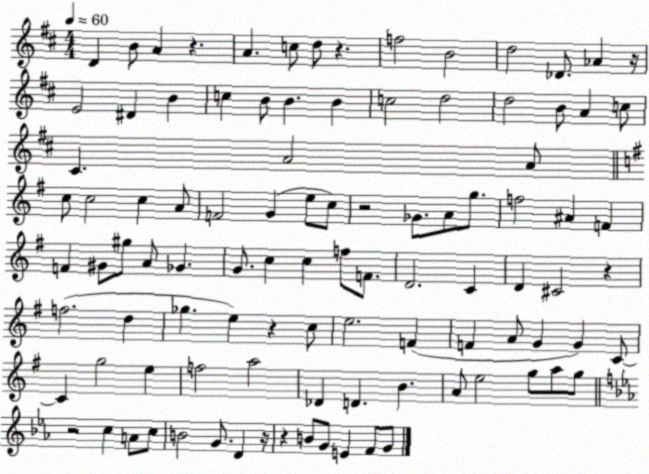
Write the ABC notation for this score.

X:1
T:
M:4/4
L:1/8
Q:1/4=60
K:D
D2 B A2 z3 | A3 =c d z3 | =f4 B4 | d4 _D3/2 _A2 z/2 |
E4 ^D2 B2 | =c2 B B3 B2 | =c4 d4 | d4 B A2 =c |
C3 A4 A ||
K:G
c c4 c2 A | =F4 (G2 e c) | z4 _G3/2 A =g3/2 | =f4 ^A2 =F2 |
=F2 ^G ^g A _G3 | G3/2 c2 c2 =f =F3/2 | D6 C2 | D2 ^C4 z2 |
(=f6 d2 | _g3 e2) z2 c | e6 (=F2 | =F2 A G2 G2) C- |
C2 g4 e2 | =f4 a4 | _D2 =D3 B3 | A e4 g a g ||
K:Cm
z4 c2 =A c | =B4 G3/2 D2 z/2 | z2 =B G =E2 F G |]